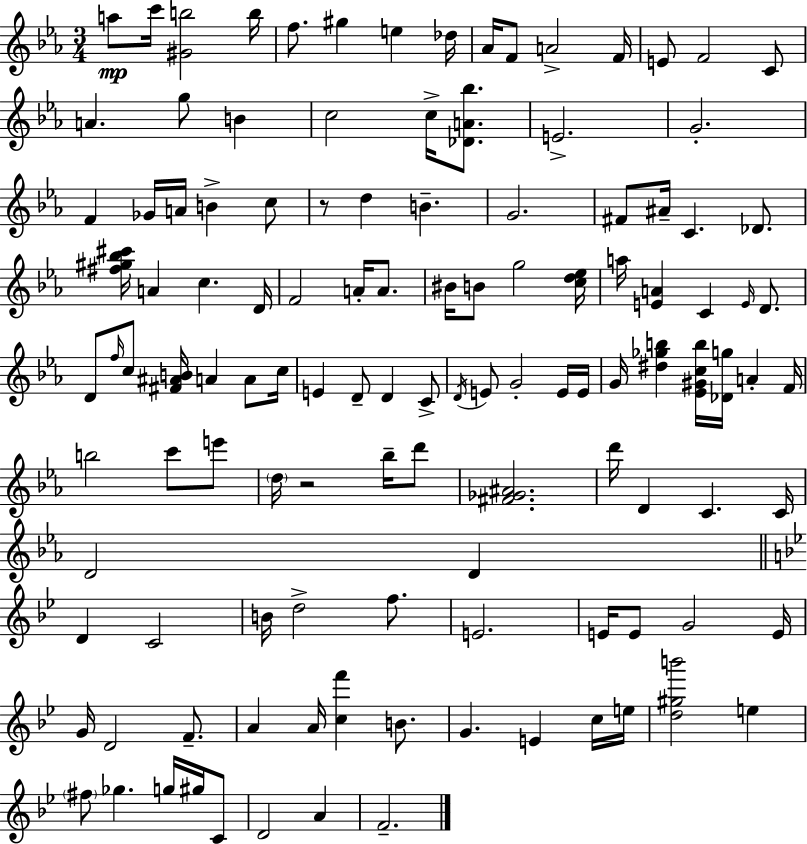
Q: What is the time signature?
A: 3/4